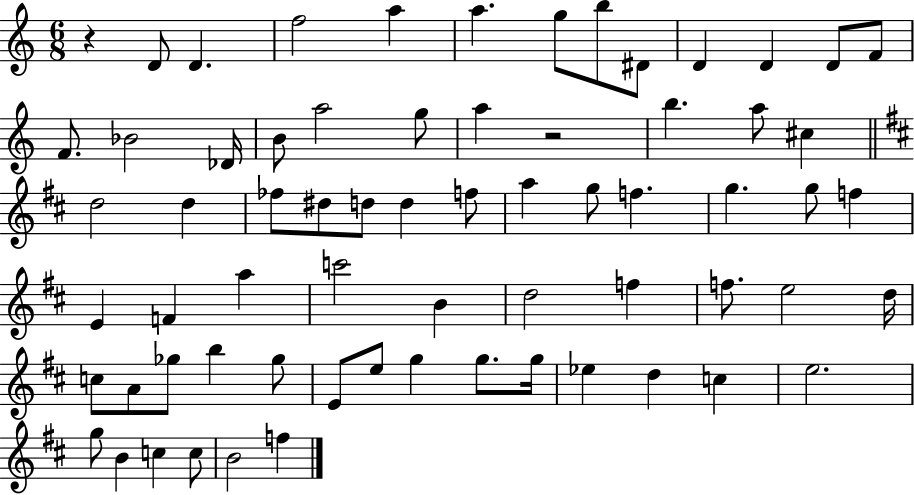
X:1
T:
M:6/8
L:1/8
K:C
z2 D D3 | f4 a2 | a3 g b ^D | D2 D2 D F |
F3/2 _B4 _D/2 | B a4 g | a2 z4 | b3 a ^c2 ||
K:Bm
d4 d2 | _f ^d =d =d2 =f | a2 g =f3 | g3 g =f2 |
E2 =F2 a2 | =c'4 B2 | d4 =f2 | =f3/2 e4 d/2 |
=c A _g b2 _g | E e g2 g3/2 g/2 | _e2 d2 =c2 | e6 |
g B2 =c2 =c | B4 =f2 |]